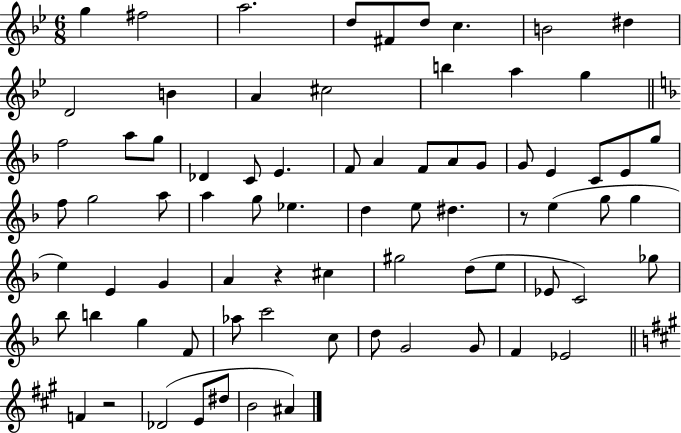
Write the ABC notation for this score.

X:1
T:
M:6/8
L:1/8
K:Bb
g2 ^f4 | a6 | d ^F d c3 | =B4 ^d2 |
D4 =B2 | A2 ^c4 | =b2 a2 g2 ||
K:F
f4 a g | _D2 C E3 | F A2 F A G | G E2 C E g |
f g4 a | a2 g _e3 | d2 e ^d3 | z (e2 g g2 |
e2) E2 G2 | A2 z2 ^c2 | ^g4 (d e | _E C4) _g |
b =b2 g2 F | _a c'4 c | d G4 G | F2 _E4 ||
K:A
=F2 z4 | (_D4 E ^d | B4 ^A2) |]